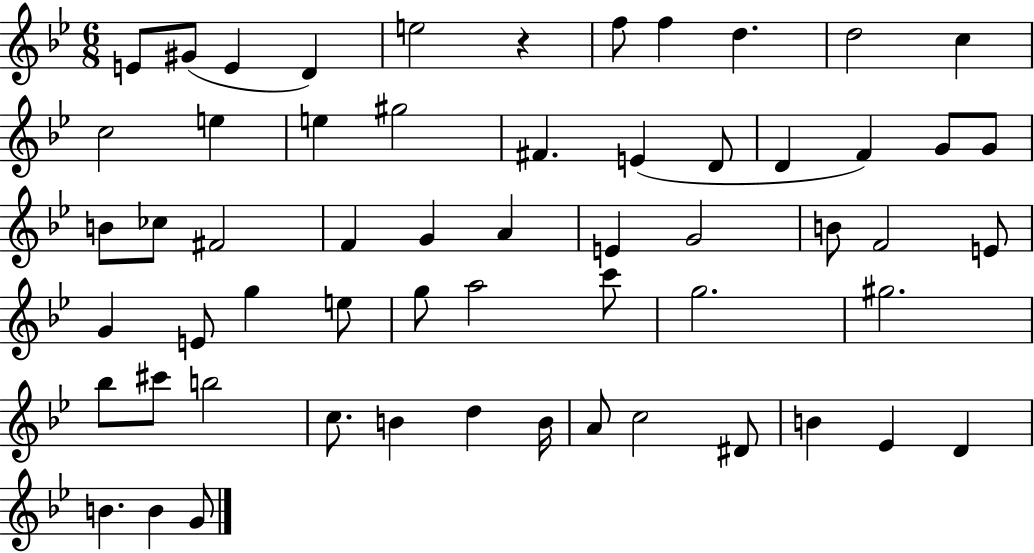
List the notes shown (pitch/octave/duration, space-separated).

E4/e G#4/e E4/q D4/q E5/h R/q F5/e F5/q D5/q. D5/h C5/q C5/h E5/q E5/q G#5/h F#4/q. E4/q D4/e D4/q F4/q G4/e G4/e B4/e Cb5/e F#4/h F4/q G4/q A4/q E4/q G4/h B4/e F4/h E4/e G4/q E4/e G5/q E5/e G5/e A5/h C6/e G5/h. G#5/h. Bb5/e C#6/e B5/h C5/e. B4/q D5/q B4/s A4/e C5/h D#4/e B4/q Eb4/q D4/q B4/q. B4/q G4/e